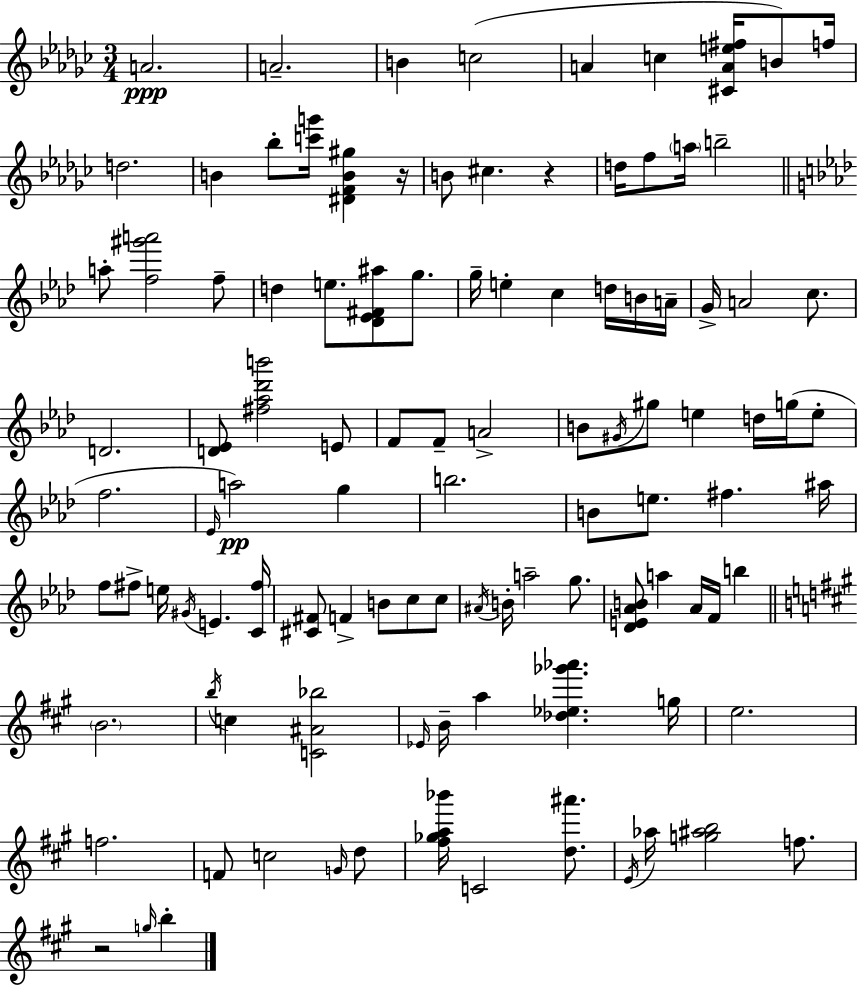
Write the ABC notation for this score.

X:1
T:
M:3/4
L:1/8
K:Ebm
!ppp!=A6 | !tenuto!=A6 | =B2 (=c4 | =A2 =c2 [^C=A=e^f]/2 =B) =f/2 |
=d6 | =B2 ._b [=c'=g']/2 [^DF=B^g]2 z/2 | =B ^c3 z2 | =d/2 f =a/2 !tenuto!=b4 ||
K:Fm
.=a [f^g'=a']4 !tenuto!f | =d2 =e3/2 [_D_E^F^a] g3/2 | !tenuto!g/2 .=e2 c2 =d/2 =B/2 !tenuto!=A/2 | !accent!G/2 =A4 c3/2 |
=D6 | [=DE] [^fa_d'=b']4 =E | F !tenuto!F !accent!=A4 | =B {/^G/2} ^g =e2 =d/2 (=g/2 .=e |
f6 | {E/2} !pp!=a4) g2 | =b6 | =B =e3/2 ^f3 ^a/2 |
f !accent!^f =e/2 {/^G/2} =E3 [C^f]/2 | [^C^F] !accent!=F2 =B =c =c | {/^A/2} .=B/2 !tenuto!=a4 g3/2 | [D=EA=B] =a2 _A/2 F/2 =b2 ||
K:A
B6 | {/b/2} =c2 [=C^A_b]4 | {_E/2} !tenuto!B/2 a2 [_d_e_g'_a']3 =g/2 | e6 |
=f6 | =F =c4 {=G/2} d | [f_ga_b']/2 =C4 [d^a']3/2 | {/E/2} _a/2 [=g^ab]4 =f3/2 |
z4 {=g/2} .b2 |]